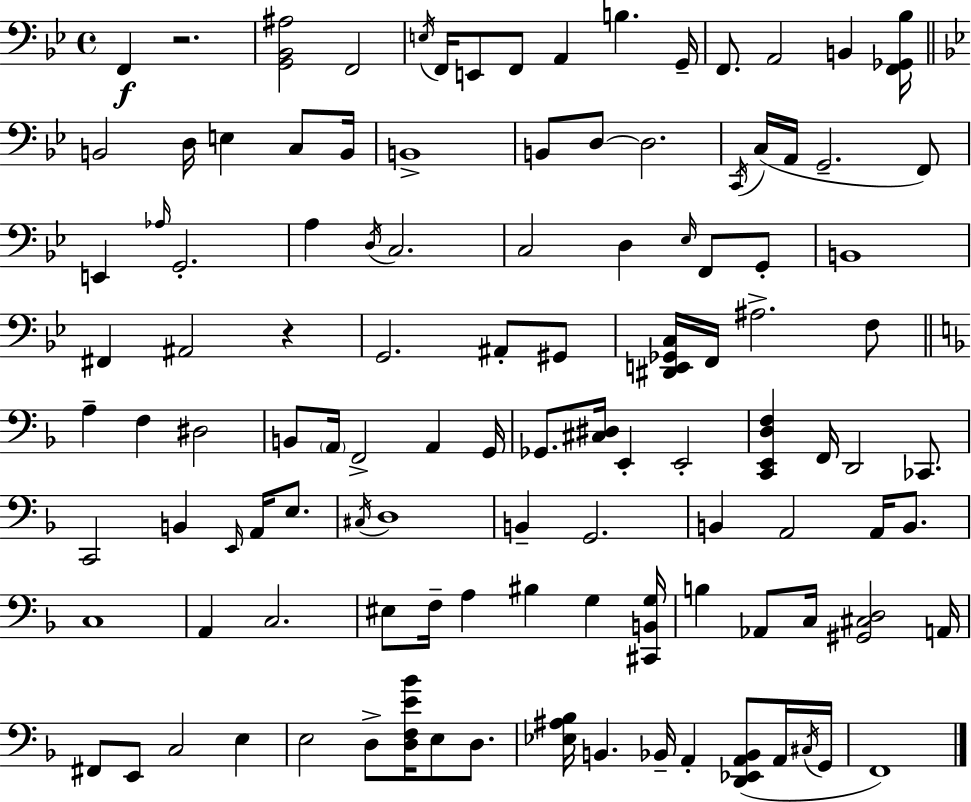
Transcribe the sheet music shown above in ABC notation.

X:1
T:
M:C
L:1/8
K:Bb clef=bass
!f!F,,2 z6 | [G,,B,,^A,]4 F,,4 | {/=E,/2} F,,/2 =E,, F,, A,,2 =B,3 !tenuto!G,,/2 | F,,3/2 A,,4 =B,,2 [F,,_G,,_B,]/2 ||
K:Bb clef=bass
=B,,4 D,/2 =E,2 C, =B,,/2 | !accent!=B,,8 | =B,, D,- D,6 | {/C,,/2} (C,/2 A,,/2 !tenuto!G,,6 F,,) |
=E,,2 {_A,/2} .G,,6 | A,2 {/D,/2} C,6 | C,4 D,2 {E,/2} F,, .G,, | =B,,8 |
^F,,2 ^A,,4 z2 | G,,6 .^A,, ^G,, | [^D,,=E,,_G,,C,]/2 F,,/2 !accent!^A,6 F, ||
K:F clef=bass
!tenuto!A,2 F,2 ^D,4 | =B,, A,,/2 !accent!F,,4 A,,2 G,,/2 | _G,,3/2 [^C,^D,]/2 .E,,2 .E,,4 | [C,,E,,D,F,]2 F,,/2 D,,4 _C,,3/2 |
C,,4 =B,,2 {E,,/2} A,,/2 E,3/2 | {/^C,/2} D,8 | !tenuto!=B,,2 G,,6 | =B,,2 A,,4 A,,/2 =B,,3/2 |
C,8 | A,,2 C,6 | ^E, !tenuto!F,/2 A,2 ^B,2 G,2 [^C,,=B,,G,]/2 | =B,2 _A,, C,/2 [^G,,^C,D,]4 =A,,/2 |
^F,, E,, C,4 E,2 | E,4 !accent!D, [D,F,EB]/2 E, D,3/2 | [_E,^A,B,]/2 =B,,3 !tenuto!_B,,/2 .=A,,2 ([D,,_E,,=A,,_B,,] =A,,/2 {/^C,/2} G,,/2 | F,,8) |]